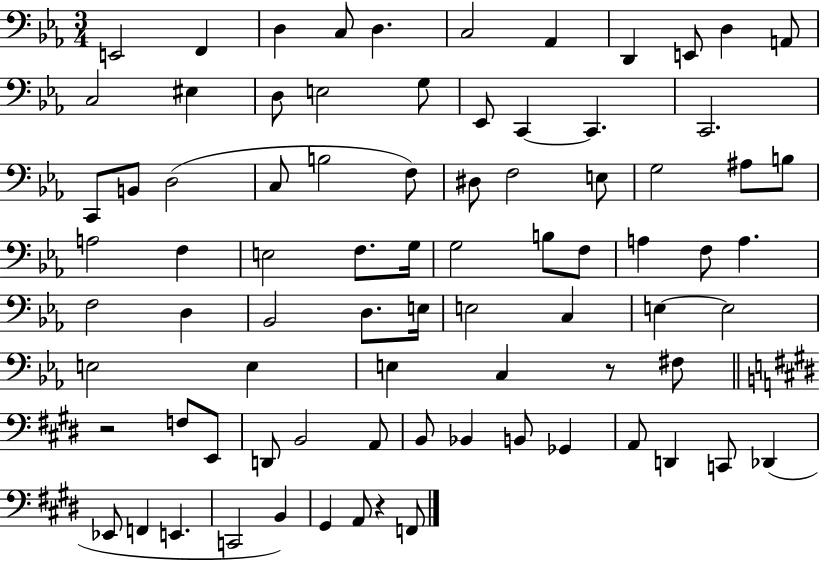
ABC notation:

X:1
T:
M:3/4
L:1/8
K:Eb clef=bass
=E,,4 F,,2 | D,2 C, D,3 | C,4 A,,2 | D,,2 =E,, D,2 =A,, |
C,4 ^E,2 | D, =E,4 G, | E,, C,,2- C,,3 | C,,6 |
C,, =B,, (D,4 | C, =B,4 F,) | ^D, F,4 =E, | G,4 ^A, =B, |
=A,4 F,2 | =E,4 F,3/2 G,/2 | G,4 =B, F, | =A,2 F, =A,3 |
F,4 D,2 | B,,4 D,3/2 =E,/2 | =E,4 C,2 | =E,2- =E,4 |
=E,4 =E,2 | =E,2 C,2 z ^F, ||
K:E clef=bass
z4 =F, E,, | =D,, B,,4 A,, | B,, _B,,2 =B,, _G,,2 | A,, =D,,2 =C,, (_D,,2 |
_E,, =F,,2 =E,,3 | =C,,4 B,,2) | G,,2 A,, z2 =F,, |]